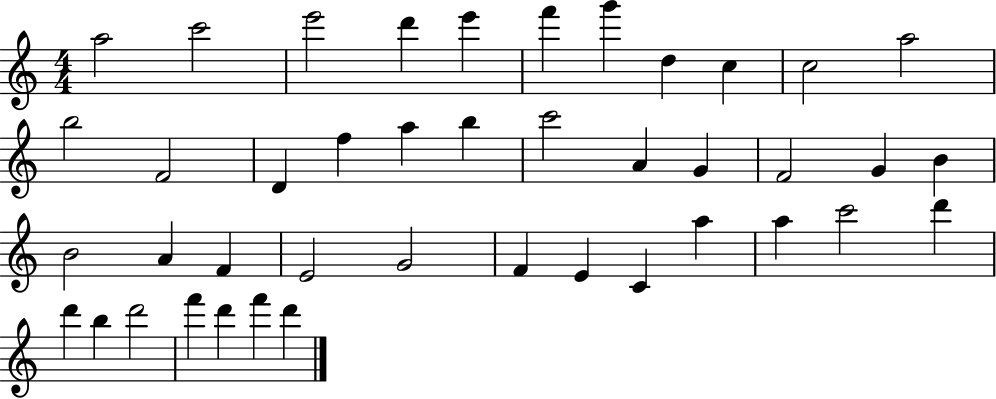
X:1
T:
M:4/4
L:1/8
K:C
a4 c'4 | e'4 d'2 e'2 | f'2 g'2 d2 c2 | c4 a4 |
b4 F4 | D2 f2 a2 b2 | c'4 A2 G2 | F4 G2 B2 |
B4 A2 F2 | E4 G4 | F2 E2 C2 a2 | a2 c'4 d'2 |
d'2 b2 d'4 | f'2 d'2 f'2 d'2 |]